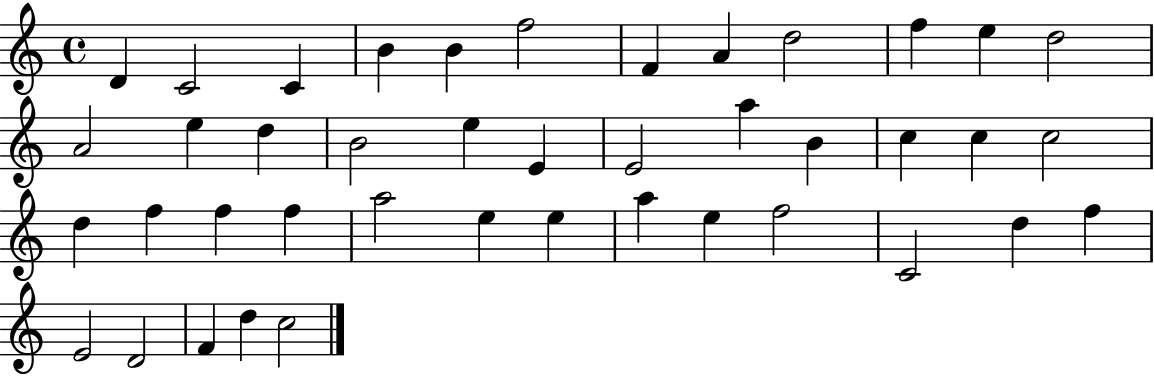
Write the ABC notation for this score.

X:1
T:
M:C
L:1/8
K:C
D2 C4 C2 | B2 B2 f4 | F2 A2 d4 | f2 e2 d4 |
A4 e2 d2 | B4 e2 E2 | E4 a2 B2 | c2 c2 c4 |
d2 f2 f2 f2 | a4 e2 e2 | a2 e2 f4 | C4 d2 f2 |
E4 D4 | F2 d2 c4 |]